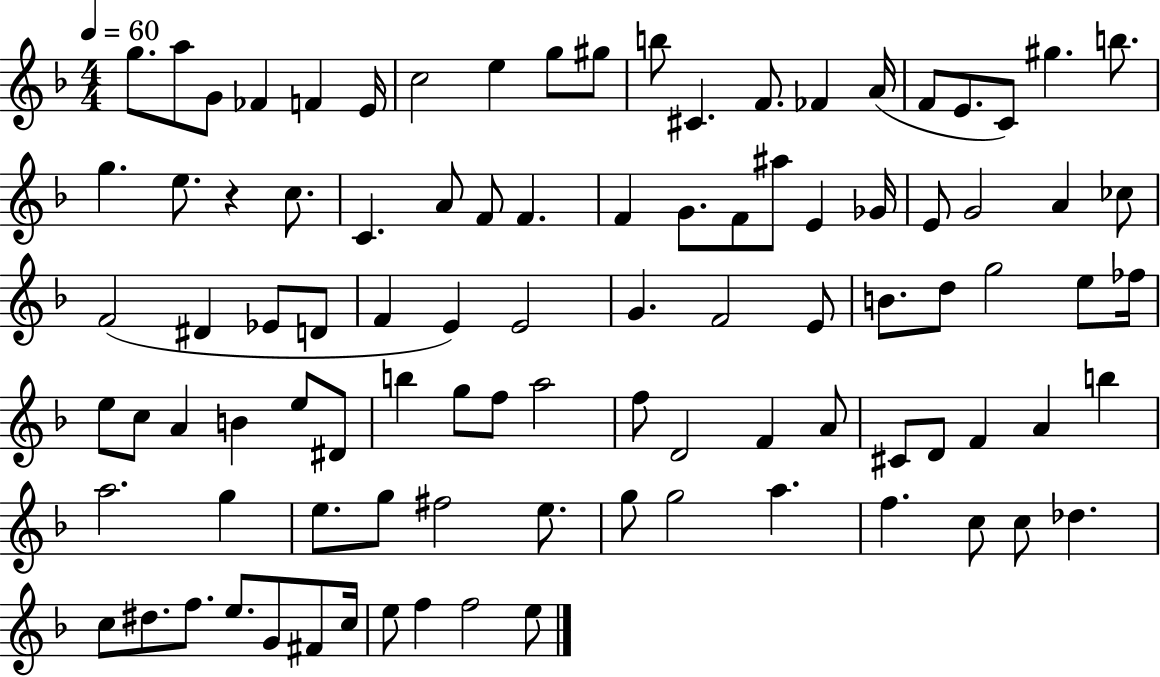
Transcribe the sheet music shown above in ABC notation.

X:1
T:
M:4/4
L:1/8
Q:1/4=60
K:F
g3/2 a G _F2 =F2 E/2 | c4 e2 g ^g | =b ^C3 F3/2 _F2 (A/2 | F E3/2 C) ^g3 =b3/2 |
g3 e3/2 z2 c3/2 | C3 A F F3 | F2 G3/2 F ^a E2 _G/2 | E G4 A2 _c |
(F4 ^D2 _E =D | F2 E2) E4 | G3 F4 E | =B3/2 d g4 e _f/2 |
e c A2 =B2 e ^D | =b2 g f a4 | f D4 F2 A | ^C D F2 A2 =b2 |
a6 g2 | e3/2 g ^f4 e3/2 | g g4 a3 | f3 c c _d3 |
c ^d3/2 f3/2 e3/2 G ^F c/2 | e f2 f4 e |]